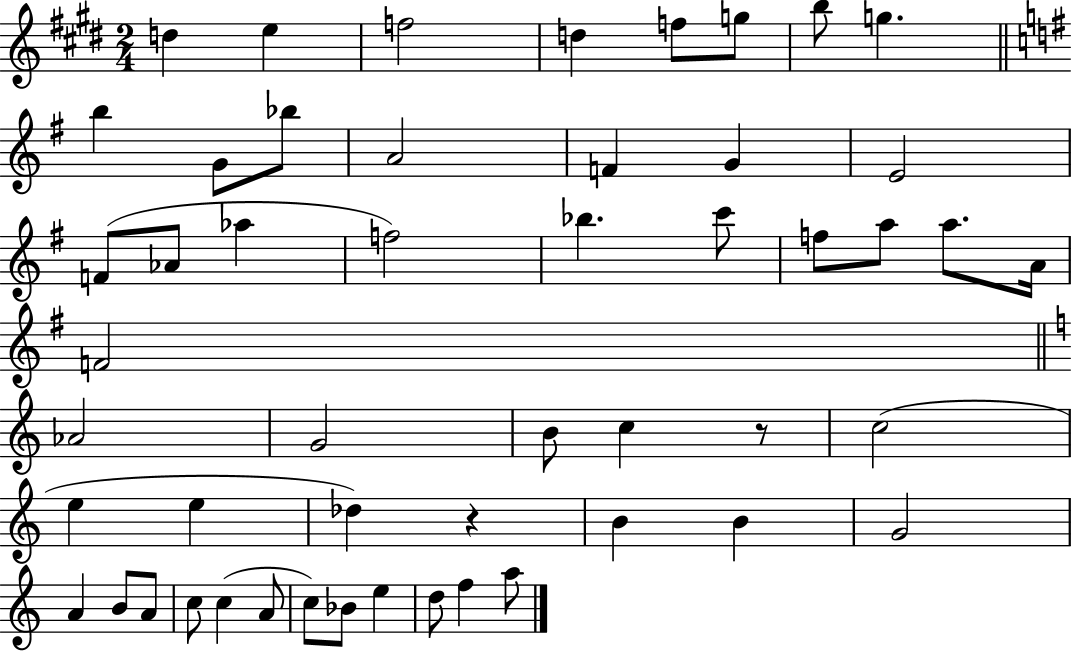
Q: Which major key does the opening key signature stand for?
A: E major